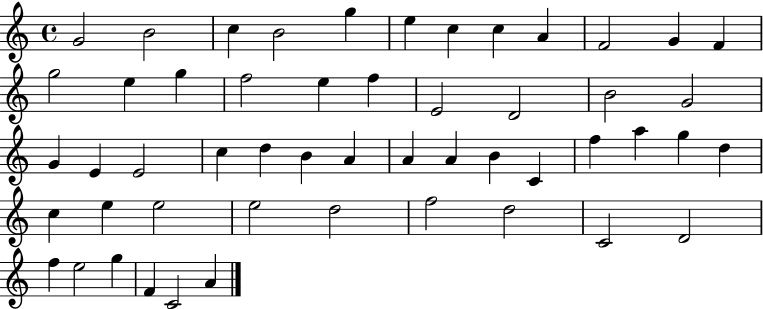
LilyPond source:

{
  \clef treble
  \time 4/4
  \defaultTimeSignature
  \key c \major
  g'2 b'2 | c''4 b'2 g''4 | e''4 c''4 c''4 a'4 | f'2 g'4 f'4 | \break g''2 e''4 g''4 | f''2 e''4 f''4 | e'2 d'2 | b'2 g'2 | \break g'4 e'4 e'2 | c''4 d''4 b'4 a'4 | a'4 a'4 b'4 c'4 | f''4 a''4 g''4 d''4 | \break c''4 e''4 e''2 | e''2 d''2 | f''2 d''2 | c'2 d'2 | \break f''4 e''2 g''4 | f'4 c'2 a'4 | \bar "|."
}